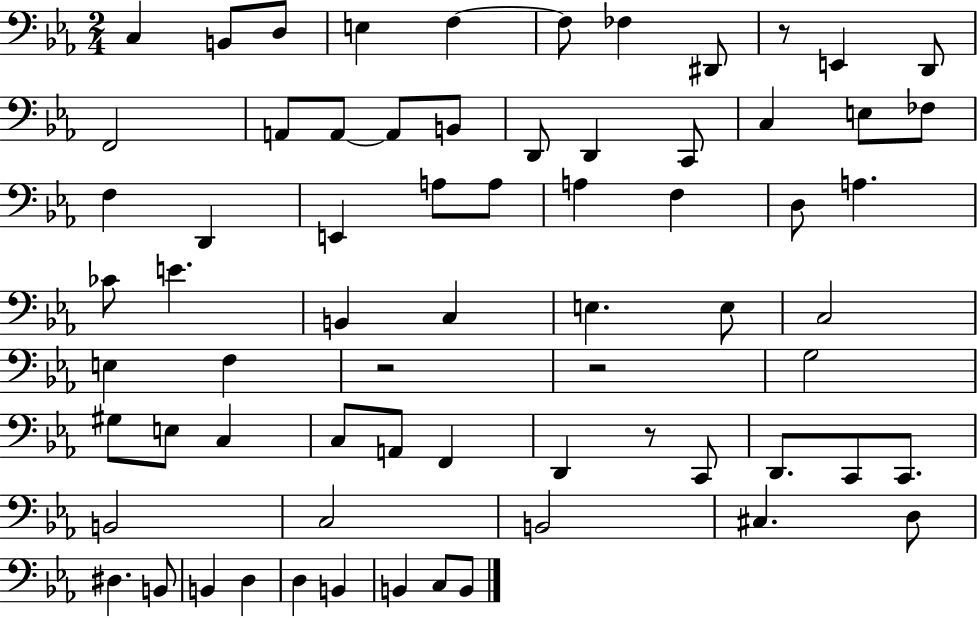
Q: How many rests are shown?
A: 4